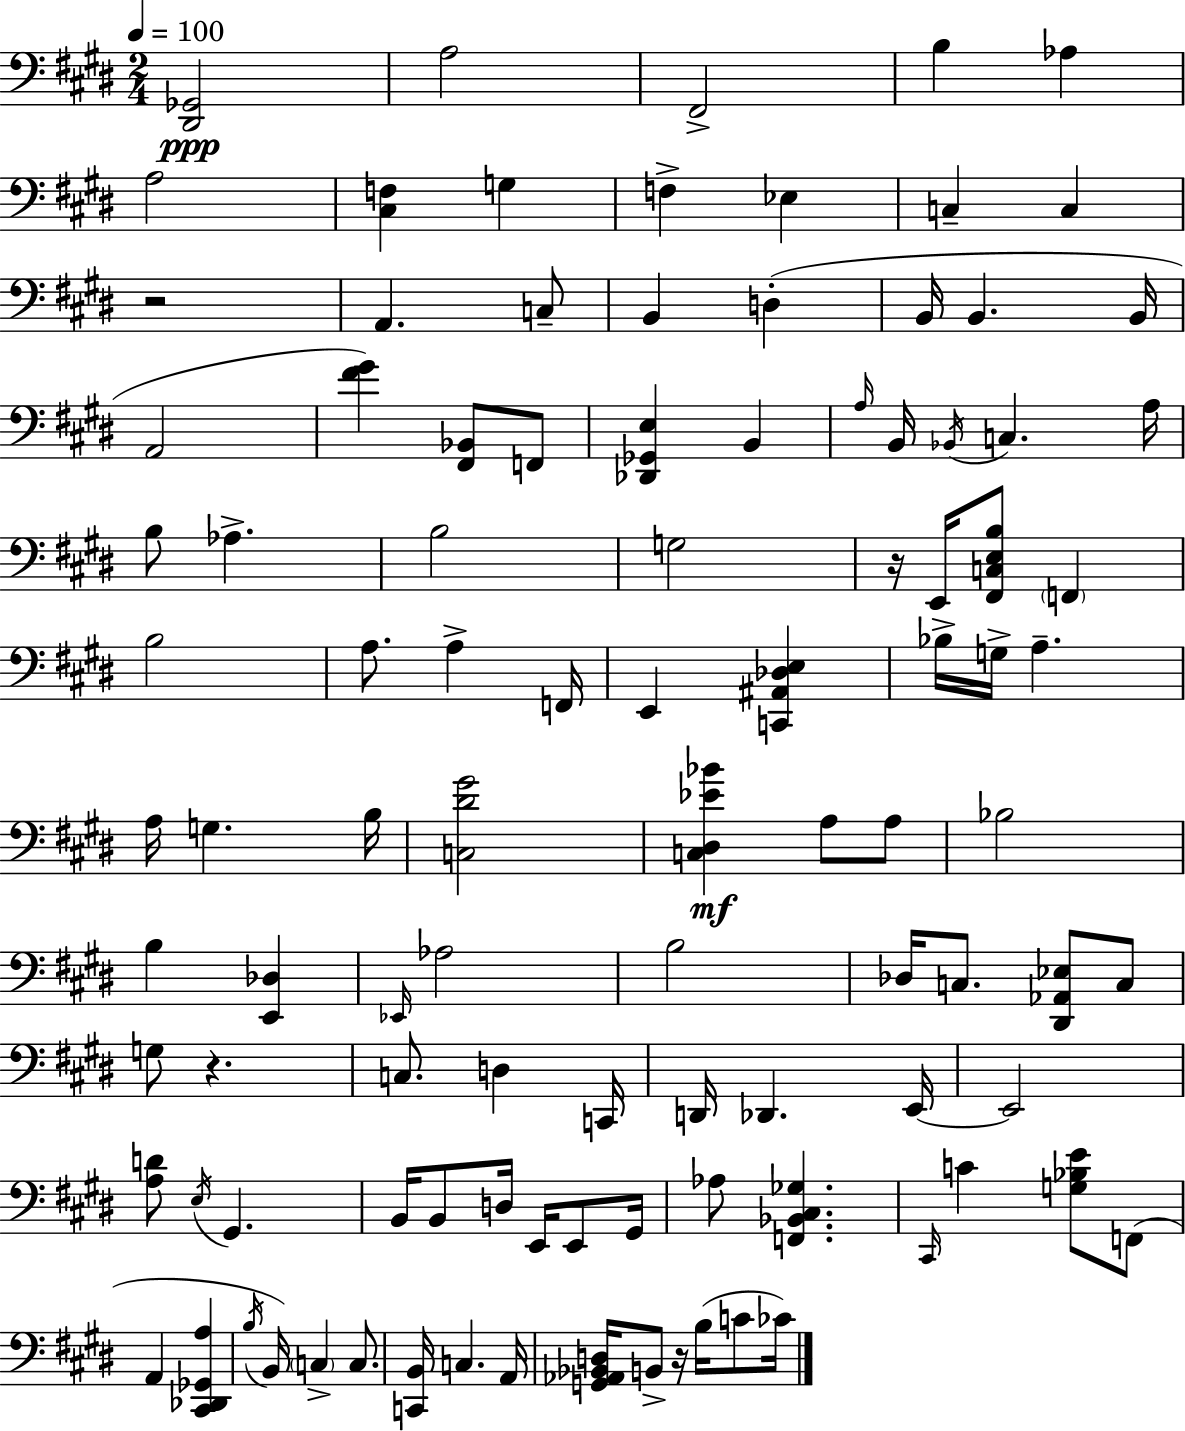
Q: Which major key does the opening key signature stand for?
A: E major